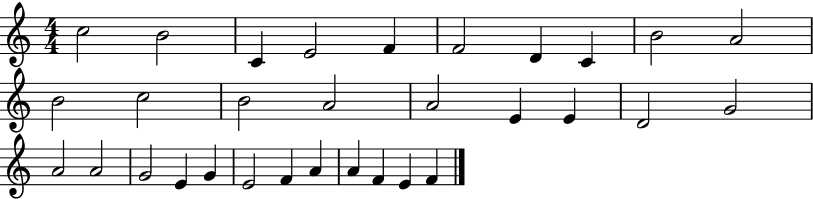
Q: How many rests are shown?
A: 0